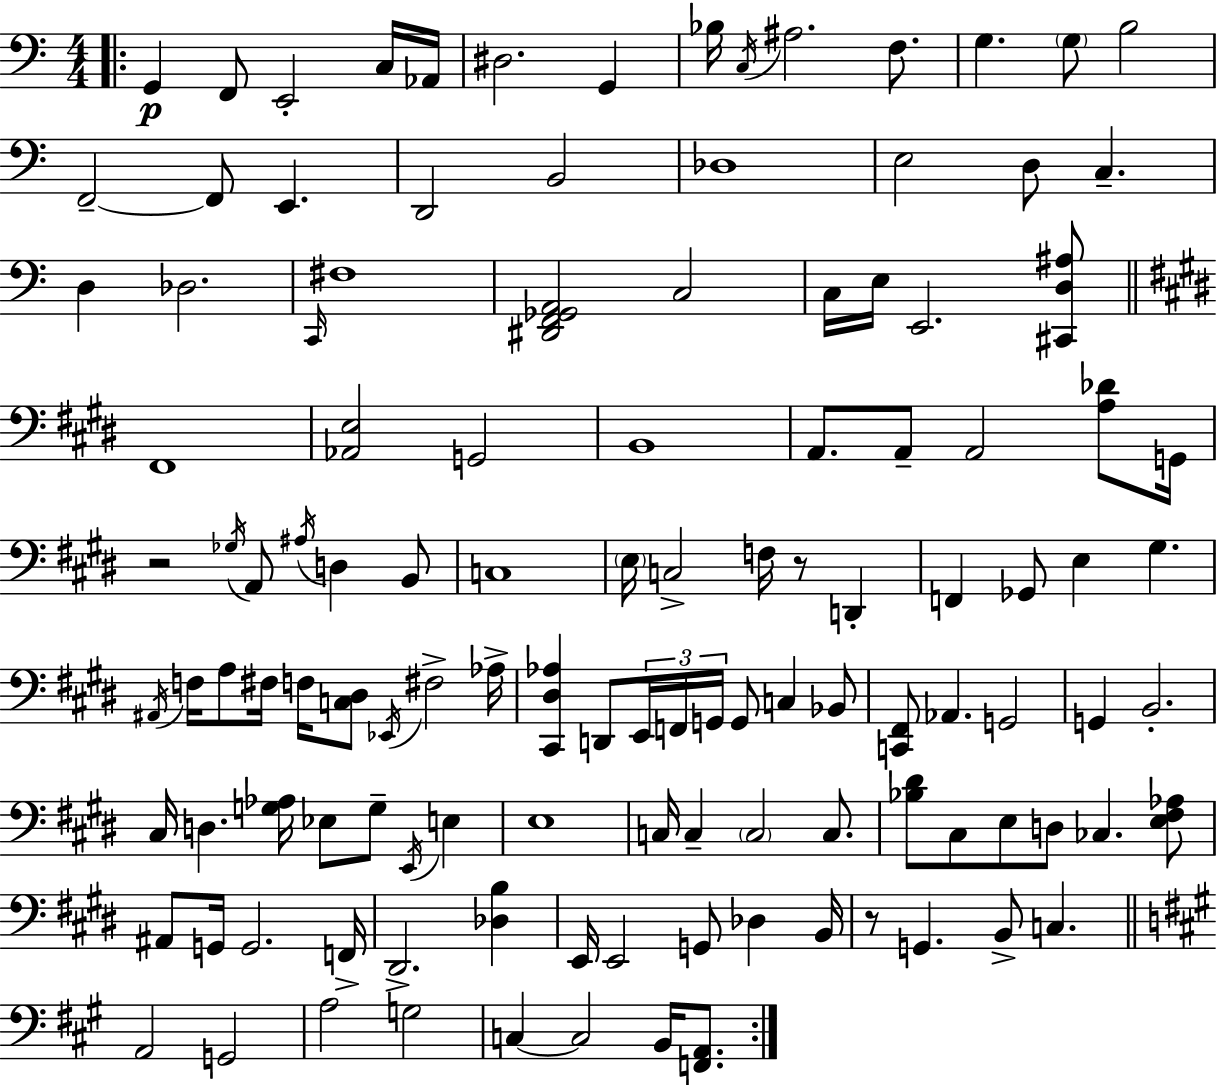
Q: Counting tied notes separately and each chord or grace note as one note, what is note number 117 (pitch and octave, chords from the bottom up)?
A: B2